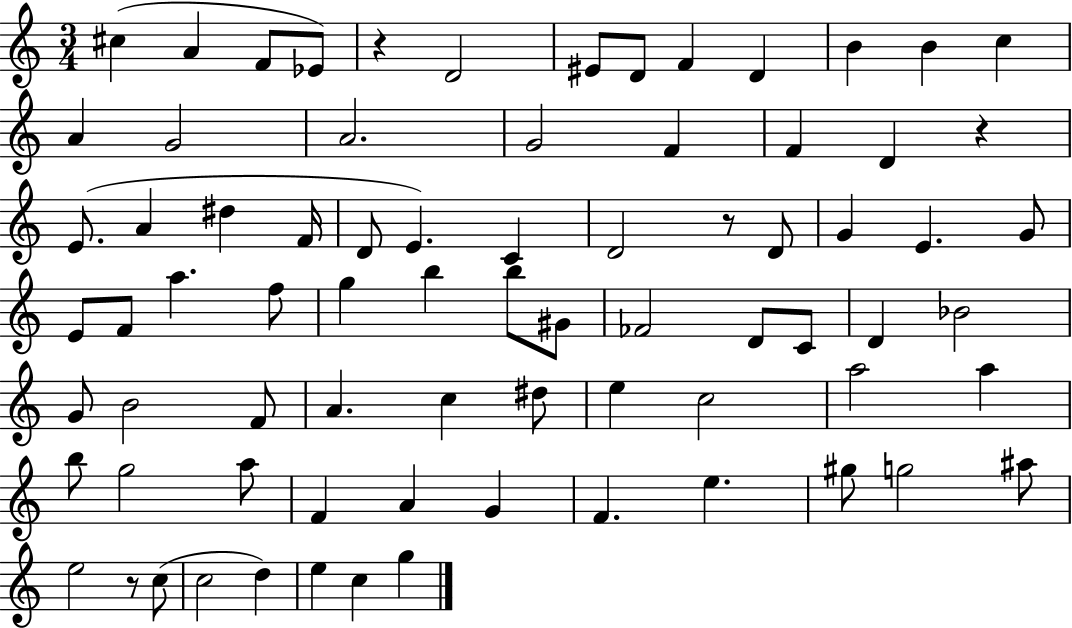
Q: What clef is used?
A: treble